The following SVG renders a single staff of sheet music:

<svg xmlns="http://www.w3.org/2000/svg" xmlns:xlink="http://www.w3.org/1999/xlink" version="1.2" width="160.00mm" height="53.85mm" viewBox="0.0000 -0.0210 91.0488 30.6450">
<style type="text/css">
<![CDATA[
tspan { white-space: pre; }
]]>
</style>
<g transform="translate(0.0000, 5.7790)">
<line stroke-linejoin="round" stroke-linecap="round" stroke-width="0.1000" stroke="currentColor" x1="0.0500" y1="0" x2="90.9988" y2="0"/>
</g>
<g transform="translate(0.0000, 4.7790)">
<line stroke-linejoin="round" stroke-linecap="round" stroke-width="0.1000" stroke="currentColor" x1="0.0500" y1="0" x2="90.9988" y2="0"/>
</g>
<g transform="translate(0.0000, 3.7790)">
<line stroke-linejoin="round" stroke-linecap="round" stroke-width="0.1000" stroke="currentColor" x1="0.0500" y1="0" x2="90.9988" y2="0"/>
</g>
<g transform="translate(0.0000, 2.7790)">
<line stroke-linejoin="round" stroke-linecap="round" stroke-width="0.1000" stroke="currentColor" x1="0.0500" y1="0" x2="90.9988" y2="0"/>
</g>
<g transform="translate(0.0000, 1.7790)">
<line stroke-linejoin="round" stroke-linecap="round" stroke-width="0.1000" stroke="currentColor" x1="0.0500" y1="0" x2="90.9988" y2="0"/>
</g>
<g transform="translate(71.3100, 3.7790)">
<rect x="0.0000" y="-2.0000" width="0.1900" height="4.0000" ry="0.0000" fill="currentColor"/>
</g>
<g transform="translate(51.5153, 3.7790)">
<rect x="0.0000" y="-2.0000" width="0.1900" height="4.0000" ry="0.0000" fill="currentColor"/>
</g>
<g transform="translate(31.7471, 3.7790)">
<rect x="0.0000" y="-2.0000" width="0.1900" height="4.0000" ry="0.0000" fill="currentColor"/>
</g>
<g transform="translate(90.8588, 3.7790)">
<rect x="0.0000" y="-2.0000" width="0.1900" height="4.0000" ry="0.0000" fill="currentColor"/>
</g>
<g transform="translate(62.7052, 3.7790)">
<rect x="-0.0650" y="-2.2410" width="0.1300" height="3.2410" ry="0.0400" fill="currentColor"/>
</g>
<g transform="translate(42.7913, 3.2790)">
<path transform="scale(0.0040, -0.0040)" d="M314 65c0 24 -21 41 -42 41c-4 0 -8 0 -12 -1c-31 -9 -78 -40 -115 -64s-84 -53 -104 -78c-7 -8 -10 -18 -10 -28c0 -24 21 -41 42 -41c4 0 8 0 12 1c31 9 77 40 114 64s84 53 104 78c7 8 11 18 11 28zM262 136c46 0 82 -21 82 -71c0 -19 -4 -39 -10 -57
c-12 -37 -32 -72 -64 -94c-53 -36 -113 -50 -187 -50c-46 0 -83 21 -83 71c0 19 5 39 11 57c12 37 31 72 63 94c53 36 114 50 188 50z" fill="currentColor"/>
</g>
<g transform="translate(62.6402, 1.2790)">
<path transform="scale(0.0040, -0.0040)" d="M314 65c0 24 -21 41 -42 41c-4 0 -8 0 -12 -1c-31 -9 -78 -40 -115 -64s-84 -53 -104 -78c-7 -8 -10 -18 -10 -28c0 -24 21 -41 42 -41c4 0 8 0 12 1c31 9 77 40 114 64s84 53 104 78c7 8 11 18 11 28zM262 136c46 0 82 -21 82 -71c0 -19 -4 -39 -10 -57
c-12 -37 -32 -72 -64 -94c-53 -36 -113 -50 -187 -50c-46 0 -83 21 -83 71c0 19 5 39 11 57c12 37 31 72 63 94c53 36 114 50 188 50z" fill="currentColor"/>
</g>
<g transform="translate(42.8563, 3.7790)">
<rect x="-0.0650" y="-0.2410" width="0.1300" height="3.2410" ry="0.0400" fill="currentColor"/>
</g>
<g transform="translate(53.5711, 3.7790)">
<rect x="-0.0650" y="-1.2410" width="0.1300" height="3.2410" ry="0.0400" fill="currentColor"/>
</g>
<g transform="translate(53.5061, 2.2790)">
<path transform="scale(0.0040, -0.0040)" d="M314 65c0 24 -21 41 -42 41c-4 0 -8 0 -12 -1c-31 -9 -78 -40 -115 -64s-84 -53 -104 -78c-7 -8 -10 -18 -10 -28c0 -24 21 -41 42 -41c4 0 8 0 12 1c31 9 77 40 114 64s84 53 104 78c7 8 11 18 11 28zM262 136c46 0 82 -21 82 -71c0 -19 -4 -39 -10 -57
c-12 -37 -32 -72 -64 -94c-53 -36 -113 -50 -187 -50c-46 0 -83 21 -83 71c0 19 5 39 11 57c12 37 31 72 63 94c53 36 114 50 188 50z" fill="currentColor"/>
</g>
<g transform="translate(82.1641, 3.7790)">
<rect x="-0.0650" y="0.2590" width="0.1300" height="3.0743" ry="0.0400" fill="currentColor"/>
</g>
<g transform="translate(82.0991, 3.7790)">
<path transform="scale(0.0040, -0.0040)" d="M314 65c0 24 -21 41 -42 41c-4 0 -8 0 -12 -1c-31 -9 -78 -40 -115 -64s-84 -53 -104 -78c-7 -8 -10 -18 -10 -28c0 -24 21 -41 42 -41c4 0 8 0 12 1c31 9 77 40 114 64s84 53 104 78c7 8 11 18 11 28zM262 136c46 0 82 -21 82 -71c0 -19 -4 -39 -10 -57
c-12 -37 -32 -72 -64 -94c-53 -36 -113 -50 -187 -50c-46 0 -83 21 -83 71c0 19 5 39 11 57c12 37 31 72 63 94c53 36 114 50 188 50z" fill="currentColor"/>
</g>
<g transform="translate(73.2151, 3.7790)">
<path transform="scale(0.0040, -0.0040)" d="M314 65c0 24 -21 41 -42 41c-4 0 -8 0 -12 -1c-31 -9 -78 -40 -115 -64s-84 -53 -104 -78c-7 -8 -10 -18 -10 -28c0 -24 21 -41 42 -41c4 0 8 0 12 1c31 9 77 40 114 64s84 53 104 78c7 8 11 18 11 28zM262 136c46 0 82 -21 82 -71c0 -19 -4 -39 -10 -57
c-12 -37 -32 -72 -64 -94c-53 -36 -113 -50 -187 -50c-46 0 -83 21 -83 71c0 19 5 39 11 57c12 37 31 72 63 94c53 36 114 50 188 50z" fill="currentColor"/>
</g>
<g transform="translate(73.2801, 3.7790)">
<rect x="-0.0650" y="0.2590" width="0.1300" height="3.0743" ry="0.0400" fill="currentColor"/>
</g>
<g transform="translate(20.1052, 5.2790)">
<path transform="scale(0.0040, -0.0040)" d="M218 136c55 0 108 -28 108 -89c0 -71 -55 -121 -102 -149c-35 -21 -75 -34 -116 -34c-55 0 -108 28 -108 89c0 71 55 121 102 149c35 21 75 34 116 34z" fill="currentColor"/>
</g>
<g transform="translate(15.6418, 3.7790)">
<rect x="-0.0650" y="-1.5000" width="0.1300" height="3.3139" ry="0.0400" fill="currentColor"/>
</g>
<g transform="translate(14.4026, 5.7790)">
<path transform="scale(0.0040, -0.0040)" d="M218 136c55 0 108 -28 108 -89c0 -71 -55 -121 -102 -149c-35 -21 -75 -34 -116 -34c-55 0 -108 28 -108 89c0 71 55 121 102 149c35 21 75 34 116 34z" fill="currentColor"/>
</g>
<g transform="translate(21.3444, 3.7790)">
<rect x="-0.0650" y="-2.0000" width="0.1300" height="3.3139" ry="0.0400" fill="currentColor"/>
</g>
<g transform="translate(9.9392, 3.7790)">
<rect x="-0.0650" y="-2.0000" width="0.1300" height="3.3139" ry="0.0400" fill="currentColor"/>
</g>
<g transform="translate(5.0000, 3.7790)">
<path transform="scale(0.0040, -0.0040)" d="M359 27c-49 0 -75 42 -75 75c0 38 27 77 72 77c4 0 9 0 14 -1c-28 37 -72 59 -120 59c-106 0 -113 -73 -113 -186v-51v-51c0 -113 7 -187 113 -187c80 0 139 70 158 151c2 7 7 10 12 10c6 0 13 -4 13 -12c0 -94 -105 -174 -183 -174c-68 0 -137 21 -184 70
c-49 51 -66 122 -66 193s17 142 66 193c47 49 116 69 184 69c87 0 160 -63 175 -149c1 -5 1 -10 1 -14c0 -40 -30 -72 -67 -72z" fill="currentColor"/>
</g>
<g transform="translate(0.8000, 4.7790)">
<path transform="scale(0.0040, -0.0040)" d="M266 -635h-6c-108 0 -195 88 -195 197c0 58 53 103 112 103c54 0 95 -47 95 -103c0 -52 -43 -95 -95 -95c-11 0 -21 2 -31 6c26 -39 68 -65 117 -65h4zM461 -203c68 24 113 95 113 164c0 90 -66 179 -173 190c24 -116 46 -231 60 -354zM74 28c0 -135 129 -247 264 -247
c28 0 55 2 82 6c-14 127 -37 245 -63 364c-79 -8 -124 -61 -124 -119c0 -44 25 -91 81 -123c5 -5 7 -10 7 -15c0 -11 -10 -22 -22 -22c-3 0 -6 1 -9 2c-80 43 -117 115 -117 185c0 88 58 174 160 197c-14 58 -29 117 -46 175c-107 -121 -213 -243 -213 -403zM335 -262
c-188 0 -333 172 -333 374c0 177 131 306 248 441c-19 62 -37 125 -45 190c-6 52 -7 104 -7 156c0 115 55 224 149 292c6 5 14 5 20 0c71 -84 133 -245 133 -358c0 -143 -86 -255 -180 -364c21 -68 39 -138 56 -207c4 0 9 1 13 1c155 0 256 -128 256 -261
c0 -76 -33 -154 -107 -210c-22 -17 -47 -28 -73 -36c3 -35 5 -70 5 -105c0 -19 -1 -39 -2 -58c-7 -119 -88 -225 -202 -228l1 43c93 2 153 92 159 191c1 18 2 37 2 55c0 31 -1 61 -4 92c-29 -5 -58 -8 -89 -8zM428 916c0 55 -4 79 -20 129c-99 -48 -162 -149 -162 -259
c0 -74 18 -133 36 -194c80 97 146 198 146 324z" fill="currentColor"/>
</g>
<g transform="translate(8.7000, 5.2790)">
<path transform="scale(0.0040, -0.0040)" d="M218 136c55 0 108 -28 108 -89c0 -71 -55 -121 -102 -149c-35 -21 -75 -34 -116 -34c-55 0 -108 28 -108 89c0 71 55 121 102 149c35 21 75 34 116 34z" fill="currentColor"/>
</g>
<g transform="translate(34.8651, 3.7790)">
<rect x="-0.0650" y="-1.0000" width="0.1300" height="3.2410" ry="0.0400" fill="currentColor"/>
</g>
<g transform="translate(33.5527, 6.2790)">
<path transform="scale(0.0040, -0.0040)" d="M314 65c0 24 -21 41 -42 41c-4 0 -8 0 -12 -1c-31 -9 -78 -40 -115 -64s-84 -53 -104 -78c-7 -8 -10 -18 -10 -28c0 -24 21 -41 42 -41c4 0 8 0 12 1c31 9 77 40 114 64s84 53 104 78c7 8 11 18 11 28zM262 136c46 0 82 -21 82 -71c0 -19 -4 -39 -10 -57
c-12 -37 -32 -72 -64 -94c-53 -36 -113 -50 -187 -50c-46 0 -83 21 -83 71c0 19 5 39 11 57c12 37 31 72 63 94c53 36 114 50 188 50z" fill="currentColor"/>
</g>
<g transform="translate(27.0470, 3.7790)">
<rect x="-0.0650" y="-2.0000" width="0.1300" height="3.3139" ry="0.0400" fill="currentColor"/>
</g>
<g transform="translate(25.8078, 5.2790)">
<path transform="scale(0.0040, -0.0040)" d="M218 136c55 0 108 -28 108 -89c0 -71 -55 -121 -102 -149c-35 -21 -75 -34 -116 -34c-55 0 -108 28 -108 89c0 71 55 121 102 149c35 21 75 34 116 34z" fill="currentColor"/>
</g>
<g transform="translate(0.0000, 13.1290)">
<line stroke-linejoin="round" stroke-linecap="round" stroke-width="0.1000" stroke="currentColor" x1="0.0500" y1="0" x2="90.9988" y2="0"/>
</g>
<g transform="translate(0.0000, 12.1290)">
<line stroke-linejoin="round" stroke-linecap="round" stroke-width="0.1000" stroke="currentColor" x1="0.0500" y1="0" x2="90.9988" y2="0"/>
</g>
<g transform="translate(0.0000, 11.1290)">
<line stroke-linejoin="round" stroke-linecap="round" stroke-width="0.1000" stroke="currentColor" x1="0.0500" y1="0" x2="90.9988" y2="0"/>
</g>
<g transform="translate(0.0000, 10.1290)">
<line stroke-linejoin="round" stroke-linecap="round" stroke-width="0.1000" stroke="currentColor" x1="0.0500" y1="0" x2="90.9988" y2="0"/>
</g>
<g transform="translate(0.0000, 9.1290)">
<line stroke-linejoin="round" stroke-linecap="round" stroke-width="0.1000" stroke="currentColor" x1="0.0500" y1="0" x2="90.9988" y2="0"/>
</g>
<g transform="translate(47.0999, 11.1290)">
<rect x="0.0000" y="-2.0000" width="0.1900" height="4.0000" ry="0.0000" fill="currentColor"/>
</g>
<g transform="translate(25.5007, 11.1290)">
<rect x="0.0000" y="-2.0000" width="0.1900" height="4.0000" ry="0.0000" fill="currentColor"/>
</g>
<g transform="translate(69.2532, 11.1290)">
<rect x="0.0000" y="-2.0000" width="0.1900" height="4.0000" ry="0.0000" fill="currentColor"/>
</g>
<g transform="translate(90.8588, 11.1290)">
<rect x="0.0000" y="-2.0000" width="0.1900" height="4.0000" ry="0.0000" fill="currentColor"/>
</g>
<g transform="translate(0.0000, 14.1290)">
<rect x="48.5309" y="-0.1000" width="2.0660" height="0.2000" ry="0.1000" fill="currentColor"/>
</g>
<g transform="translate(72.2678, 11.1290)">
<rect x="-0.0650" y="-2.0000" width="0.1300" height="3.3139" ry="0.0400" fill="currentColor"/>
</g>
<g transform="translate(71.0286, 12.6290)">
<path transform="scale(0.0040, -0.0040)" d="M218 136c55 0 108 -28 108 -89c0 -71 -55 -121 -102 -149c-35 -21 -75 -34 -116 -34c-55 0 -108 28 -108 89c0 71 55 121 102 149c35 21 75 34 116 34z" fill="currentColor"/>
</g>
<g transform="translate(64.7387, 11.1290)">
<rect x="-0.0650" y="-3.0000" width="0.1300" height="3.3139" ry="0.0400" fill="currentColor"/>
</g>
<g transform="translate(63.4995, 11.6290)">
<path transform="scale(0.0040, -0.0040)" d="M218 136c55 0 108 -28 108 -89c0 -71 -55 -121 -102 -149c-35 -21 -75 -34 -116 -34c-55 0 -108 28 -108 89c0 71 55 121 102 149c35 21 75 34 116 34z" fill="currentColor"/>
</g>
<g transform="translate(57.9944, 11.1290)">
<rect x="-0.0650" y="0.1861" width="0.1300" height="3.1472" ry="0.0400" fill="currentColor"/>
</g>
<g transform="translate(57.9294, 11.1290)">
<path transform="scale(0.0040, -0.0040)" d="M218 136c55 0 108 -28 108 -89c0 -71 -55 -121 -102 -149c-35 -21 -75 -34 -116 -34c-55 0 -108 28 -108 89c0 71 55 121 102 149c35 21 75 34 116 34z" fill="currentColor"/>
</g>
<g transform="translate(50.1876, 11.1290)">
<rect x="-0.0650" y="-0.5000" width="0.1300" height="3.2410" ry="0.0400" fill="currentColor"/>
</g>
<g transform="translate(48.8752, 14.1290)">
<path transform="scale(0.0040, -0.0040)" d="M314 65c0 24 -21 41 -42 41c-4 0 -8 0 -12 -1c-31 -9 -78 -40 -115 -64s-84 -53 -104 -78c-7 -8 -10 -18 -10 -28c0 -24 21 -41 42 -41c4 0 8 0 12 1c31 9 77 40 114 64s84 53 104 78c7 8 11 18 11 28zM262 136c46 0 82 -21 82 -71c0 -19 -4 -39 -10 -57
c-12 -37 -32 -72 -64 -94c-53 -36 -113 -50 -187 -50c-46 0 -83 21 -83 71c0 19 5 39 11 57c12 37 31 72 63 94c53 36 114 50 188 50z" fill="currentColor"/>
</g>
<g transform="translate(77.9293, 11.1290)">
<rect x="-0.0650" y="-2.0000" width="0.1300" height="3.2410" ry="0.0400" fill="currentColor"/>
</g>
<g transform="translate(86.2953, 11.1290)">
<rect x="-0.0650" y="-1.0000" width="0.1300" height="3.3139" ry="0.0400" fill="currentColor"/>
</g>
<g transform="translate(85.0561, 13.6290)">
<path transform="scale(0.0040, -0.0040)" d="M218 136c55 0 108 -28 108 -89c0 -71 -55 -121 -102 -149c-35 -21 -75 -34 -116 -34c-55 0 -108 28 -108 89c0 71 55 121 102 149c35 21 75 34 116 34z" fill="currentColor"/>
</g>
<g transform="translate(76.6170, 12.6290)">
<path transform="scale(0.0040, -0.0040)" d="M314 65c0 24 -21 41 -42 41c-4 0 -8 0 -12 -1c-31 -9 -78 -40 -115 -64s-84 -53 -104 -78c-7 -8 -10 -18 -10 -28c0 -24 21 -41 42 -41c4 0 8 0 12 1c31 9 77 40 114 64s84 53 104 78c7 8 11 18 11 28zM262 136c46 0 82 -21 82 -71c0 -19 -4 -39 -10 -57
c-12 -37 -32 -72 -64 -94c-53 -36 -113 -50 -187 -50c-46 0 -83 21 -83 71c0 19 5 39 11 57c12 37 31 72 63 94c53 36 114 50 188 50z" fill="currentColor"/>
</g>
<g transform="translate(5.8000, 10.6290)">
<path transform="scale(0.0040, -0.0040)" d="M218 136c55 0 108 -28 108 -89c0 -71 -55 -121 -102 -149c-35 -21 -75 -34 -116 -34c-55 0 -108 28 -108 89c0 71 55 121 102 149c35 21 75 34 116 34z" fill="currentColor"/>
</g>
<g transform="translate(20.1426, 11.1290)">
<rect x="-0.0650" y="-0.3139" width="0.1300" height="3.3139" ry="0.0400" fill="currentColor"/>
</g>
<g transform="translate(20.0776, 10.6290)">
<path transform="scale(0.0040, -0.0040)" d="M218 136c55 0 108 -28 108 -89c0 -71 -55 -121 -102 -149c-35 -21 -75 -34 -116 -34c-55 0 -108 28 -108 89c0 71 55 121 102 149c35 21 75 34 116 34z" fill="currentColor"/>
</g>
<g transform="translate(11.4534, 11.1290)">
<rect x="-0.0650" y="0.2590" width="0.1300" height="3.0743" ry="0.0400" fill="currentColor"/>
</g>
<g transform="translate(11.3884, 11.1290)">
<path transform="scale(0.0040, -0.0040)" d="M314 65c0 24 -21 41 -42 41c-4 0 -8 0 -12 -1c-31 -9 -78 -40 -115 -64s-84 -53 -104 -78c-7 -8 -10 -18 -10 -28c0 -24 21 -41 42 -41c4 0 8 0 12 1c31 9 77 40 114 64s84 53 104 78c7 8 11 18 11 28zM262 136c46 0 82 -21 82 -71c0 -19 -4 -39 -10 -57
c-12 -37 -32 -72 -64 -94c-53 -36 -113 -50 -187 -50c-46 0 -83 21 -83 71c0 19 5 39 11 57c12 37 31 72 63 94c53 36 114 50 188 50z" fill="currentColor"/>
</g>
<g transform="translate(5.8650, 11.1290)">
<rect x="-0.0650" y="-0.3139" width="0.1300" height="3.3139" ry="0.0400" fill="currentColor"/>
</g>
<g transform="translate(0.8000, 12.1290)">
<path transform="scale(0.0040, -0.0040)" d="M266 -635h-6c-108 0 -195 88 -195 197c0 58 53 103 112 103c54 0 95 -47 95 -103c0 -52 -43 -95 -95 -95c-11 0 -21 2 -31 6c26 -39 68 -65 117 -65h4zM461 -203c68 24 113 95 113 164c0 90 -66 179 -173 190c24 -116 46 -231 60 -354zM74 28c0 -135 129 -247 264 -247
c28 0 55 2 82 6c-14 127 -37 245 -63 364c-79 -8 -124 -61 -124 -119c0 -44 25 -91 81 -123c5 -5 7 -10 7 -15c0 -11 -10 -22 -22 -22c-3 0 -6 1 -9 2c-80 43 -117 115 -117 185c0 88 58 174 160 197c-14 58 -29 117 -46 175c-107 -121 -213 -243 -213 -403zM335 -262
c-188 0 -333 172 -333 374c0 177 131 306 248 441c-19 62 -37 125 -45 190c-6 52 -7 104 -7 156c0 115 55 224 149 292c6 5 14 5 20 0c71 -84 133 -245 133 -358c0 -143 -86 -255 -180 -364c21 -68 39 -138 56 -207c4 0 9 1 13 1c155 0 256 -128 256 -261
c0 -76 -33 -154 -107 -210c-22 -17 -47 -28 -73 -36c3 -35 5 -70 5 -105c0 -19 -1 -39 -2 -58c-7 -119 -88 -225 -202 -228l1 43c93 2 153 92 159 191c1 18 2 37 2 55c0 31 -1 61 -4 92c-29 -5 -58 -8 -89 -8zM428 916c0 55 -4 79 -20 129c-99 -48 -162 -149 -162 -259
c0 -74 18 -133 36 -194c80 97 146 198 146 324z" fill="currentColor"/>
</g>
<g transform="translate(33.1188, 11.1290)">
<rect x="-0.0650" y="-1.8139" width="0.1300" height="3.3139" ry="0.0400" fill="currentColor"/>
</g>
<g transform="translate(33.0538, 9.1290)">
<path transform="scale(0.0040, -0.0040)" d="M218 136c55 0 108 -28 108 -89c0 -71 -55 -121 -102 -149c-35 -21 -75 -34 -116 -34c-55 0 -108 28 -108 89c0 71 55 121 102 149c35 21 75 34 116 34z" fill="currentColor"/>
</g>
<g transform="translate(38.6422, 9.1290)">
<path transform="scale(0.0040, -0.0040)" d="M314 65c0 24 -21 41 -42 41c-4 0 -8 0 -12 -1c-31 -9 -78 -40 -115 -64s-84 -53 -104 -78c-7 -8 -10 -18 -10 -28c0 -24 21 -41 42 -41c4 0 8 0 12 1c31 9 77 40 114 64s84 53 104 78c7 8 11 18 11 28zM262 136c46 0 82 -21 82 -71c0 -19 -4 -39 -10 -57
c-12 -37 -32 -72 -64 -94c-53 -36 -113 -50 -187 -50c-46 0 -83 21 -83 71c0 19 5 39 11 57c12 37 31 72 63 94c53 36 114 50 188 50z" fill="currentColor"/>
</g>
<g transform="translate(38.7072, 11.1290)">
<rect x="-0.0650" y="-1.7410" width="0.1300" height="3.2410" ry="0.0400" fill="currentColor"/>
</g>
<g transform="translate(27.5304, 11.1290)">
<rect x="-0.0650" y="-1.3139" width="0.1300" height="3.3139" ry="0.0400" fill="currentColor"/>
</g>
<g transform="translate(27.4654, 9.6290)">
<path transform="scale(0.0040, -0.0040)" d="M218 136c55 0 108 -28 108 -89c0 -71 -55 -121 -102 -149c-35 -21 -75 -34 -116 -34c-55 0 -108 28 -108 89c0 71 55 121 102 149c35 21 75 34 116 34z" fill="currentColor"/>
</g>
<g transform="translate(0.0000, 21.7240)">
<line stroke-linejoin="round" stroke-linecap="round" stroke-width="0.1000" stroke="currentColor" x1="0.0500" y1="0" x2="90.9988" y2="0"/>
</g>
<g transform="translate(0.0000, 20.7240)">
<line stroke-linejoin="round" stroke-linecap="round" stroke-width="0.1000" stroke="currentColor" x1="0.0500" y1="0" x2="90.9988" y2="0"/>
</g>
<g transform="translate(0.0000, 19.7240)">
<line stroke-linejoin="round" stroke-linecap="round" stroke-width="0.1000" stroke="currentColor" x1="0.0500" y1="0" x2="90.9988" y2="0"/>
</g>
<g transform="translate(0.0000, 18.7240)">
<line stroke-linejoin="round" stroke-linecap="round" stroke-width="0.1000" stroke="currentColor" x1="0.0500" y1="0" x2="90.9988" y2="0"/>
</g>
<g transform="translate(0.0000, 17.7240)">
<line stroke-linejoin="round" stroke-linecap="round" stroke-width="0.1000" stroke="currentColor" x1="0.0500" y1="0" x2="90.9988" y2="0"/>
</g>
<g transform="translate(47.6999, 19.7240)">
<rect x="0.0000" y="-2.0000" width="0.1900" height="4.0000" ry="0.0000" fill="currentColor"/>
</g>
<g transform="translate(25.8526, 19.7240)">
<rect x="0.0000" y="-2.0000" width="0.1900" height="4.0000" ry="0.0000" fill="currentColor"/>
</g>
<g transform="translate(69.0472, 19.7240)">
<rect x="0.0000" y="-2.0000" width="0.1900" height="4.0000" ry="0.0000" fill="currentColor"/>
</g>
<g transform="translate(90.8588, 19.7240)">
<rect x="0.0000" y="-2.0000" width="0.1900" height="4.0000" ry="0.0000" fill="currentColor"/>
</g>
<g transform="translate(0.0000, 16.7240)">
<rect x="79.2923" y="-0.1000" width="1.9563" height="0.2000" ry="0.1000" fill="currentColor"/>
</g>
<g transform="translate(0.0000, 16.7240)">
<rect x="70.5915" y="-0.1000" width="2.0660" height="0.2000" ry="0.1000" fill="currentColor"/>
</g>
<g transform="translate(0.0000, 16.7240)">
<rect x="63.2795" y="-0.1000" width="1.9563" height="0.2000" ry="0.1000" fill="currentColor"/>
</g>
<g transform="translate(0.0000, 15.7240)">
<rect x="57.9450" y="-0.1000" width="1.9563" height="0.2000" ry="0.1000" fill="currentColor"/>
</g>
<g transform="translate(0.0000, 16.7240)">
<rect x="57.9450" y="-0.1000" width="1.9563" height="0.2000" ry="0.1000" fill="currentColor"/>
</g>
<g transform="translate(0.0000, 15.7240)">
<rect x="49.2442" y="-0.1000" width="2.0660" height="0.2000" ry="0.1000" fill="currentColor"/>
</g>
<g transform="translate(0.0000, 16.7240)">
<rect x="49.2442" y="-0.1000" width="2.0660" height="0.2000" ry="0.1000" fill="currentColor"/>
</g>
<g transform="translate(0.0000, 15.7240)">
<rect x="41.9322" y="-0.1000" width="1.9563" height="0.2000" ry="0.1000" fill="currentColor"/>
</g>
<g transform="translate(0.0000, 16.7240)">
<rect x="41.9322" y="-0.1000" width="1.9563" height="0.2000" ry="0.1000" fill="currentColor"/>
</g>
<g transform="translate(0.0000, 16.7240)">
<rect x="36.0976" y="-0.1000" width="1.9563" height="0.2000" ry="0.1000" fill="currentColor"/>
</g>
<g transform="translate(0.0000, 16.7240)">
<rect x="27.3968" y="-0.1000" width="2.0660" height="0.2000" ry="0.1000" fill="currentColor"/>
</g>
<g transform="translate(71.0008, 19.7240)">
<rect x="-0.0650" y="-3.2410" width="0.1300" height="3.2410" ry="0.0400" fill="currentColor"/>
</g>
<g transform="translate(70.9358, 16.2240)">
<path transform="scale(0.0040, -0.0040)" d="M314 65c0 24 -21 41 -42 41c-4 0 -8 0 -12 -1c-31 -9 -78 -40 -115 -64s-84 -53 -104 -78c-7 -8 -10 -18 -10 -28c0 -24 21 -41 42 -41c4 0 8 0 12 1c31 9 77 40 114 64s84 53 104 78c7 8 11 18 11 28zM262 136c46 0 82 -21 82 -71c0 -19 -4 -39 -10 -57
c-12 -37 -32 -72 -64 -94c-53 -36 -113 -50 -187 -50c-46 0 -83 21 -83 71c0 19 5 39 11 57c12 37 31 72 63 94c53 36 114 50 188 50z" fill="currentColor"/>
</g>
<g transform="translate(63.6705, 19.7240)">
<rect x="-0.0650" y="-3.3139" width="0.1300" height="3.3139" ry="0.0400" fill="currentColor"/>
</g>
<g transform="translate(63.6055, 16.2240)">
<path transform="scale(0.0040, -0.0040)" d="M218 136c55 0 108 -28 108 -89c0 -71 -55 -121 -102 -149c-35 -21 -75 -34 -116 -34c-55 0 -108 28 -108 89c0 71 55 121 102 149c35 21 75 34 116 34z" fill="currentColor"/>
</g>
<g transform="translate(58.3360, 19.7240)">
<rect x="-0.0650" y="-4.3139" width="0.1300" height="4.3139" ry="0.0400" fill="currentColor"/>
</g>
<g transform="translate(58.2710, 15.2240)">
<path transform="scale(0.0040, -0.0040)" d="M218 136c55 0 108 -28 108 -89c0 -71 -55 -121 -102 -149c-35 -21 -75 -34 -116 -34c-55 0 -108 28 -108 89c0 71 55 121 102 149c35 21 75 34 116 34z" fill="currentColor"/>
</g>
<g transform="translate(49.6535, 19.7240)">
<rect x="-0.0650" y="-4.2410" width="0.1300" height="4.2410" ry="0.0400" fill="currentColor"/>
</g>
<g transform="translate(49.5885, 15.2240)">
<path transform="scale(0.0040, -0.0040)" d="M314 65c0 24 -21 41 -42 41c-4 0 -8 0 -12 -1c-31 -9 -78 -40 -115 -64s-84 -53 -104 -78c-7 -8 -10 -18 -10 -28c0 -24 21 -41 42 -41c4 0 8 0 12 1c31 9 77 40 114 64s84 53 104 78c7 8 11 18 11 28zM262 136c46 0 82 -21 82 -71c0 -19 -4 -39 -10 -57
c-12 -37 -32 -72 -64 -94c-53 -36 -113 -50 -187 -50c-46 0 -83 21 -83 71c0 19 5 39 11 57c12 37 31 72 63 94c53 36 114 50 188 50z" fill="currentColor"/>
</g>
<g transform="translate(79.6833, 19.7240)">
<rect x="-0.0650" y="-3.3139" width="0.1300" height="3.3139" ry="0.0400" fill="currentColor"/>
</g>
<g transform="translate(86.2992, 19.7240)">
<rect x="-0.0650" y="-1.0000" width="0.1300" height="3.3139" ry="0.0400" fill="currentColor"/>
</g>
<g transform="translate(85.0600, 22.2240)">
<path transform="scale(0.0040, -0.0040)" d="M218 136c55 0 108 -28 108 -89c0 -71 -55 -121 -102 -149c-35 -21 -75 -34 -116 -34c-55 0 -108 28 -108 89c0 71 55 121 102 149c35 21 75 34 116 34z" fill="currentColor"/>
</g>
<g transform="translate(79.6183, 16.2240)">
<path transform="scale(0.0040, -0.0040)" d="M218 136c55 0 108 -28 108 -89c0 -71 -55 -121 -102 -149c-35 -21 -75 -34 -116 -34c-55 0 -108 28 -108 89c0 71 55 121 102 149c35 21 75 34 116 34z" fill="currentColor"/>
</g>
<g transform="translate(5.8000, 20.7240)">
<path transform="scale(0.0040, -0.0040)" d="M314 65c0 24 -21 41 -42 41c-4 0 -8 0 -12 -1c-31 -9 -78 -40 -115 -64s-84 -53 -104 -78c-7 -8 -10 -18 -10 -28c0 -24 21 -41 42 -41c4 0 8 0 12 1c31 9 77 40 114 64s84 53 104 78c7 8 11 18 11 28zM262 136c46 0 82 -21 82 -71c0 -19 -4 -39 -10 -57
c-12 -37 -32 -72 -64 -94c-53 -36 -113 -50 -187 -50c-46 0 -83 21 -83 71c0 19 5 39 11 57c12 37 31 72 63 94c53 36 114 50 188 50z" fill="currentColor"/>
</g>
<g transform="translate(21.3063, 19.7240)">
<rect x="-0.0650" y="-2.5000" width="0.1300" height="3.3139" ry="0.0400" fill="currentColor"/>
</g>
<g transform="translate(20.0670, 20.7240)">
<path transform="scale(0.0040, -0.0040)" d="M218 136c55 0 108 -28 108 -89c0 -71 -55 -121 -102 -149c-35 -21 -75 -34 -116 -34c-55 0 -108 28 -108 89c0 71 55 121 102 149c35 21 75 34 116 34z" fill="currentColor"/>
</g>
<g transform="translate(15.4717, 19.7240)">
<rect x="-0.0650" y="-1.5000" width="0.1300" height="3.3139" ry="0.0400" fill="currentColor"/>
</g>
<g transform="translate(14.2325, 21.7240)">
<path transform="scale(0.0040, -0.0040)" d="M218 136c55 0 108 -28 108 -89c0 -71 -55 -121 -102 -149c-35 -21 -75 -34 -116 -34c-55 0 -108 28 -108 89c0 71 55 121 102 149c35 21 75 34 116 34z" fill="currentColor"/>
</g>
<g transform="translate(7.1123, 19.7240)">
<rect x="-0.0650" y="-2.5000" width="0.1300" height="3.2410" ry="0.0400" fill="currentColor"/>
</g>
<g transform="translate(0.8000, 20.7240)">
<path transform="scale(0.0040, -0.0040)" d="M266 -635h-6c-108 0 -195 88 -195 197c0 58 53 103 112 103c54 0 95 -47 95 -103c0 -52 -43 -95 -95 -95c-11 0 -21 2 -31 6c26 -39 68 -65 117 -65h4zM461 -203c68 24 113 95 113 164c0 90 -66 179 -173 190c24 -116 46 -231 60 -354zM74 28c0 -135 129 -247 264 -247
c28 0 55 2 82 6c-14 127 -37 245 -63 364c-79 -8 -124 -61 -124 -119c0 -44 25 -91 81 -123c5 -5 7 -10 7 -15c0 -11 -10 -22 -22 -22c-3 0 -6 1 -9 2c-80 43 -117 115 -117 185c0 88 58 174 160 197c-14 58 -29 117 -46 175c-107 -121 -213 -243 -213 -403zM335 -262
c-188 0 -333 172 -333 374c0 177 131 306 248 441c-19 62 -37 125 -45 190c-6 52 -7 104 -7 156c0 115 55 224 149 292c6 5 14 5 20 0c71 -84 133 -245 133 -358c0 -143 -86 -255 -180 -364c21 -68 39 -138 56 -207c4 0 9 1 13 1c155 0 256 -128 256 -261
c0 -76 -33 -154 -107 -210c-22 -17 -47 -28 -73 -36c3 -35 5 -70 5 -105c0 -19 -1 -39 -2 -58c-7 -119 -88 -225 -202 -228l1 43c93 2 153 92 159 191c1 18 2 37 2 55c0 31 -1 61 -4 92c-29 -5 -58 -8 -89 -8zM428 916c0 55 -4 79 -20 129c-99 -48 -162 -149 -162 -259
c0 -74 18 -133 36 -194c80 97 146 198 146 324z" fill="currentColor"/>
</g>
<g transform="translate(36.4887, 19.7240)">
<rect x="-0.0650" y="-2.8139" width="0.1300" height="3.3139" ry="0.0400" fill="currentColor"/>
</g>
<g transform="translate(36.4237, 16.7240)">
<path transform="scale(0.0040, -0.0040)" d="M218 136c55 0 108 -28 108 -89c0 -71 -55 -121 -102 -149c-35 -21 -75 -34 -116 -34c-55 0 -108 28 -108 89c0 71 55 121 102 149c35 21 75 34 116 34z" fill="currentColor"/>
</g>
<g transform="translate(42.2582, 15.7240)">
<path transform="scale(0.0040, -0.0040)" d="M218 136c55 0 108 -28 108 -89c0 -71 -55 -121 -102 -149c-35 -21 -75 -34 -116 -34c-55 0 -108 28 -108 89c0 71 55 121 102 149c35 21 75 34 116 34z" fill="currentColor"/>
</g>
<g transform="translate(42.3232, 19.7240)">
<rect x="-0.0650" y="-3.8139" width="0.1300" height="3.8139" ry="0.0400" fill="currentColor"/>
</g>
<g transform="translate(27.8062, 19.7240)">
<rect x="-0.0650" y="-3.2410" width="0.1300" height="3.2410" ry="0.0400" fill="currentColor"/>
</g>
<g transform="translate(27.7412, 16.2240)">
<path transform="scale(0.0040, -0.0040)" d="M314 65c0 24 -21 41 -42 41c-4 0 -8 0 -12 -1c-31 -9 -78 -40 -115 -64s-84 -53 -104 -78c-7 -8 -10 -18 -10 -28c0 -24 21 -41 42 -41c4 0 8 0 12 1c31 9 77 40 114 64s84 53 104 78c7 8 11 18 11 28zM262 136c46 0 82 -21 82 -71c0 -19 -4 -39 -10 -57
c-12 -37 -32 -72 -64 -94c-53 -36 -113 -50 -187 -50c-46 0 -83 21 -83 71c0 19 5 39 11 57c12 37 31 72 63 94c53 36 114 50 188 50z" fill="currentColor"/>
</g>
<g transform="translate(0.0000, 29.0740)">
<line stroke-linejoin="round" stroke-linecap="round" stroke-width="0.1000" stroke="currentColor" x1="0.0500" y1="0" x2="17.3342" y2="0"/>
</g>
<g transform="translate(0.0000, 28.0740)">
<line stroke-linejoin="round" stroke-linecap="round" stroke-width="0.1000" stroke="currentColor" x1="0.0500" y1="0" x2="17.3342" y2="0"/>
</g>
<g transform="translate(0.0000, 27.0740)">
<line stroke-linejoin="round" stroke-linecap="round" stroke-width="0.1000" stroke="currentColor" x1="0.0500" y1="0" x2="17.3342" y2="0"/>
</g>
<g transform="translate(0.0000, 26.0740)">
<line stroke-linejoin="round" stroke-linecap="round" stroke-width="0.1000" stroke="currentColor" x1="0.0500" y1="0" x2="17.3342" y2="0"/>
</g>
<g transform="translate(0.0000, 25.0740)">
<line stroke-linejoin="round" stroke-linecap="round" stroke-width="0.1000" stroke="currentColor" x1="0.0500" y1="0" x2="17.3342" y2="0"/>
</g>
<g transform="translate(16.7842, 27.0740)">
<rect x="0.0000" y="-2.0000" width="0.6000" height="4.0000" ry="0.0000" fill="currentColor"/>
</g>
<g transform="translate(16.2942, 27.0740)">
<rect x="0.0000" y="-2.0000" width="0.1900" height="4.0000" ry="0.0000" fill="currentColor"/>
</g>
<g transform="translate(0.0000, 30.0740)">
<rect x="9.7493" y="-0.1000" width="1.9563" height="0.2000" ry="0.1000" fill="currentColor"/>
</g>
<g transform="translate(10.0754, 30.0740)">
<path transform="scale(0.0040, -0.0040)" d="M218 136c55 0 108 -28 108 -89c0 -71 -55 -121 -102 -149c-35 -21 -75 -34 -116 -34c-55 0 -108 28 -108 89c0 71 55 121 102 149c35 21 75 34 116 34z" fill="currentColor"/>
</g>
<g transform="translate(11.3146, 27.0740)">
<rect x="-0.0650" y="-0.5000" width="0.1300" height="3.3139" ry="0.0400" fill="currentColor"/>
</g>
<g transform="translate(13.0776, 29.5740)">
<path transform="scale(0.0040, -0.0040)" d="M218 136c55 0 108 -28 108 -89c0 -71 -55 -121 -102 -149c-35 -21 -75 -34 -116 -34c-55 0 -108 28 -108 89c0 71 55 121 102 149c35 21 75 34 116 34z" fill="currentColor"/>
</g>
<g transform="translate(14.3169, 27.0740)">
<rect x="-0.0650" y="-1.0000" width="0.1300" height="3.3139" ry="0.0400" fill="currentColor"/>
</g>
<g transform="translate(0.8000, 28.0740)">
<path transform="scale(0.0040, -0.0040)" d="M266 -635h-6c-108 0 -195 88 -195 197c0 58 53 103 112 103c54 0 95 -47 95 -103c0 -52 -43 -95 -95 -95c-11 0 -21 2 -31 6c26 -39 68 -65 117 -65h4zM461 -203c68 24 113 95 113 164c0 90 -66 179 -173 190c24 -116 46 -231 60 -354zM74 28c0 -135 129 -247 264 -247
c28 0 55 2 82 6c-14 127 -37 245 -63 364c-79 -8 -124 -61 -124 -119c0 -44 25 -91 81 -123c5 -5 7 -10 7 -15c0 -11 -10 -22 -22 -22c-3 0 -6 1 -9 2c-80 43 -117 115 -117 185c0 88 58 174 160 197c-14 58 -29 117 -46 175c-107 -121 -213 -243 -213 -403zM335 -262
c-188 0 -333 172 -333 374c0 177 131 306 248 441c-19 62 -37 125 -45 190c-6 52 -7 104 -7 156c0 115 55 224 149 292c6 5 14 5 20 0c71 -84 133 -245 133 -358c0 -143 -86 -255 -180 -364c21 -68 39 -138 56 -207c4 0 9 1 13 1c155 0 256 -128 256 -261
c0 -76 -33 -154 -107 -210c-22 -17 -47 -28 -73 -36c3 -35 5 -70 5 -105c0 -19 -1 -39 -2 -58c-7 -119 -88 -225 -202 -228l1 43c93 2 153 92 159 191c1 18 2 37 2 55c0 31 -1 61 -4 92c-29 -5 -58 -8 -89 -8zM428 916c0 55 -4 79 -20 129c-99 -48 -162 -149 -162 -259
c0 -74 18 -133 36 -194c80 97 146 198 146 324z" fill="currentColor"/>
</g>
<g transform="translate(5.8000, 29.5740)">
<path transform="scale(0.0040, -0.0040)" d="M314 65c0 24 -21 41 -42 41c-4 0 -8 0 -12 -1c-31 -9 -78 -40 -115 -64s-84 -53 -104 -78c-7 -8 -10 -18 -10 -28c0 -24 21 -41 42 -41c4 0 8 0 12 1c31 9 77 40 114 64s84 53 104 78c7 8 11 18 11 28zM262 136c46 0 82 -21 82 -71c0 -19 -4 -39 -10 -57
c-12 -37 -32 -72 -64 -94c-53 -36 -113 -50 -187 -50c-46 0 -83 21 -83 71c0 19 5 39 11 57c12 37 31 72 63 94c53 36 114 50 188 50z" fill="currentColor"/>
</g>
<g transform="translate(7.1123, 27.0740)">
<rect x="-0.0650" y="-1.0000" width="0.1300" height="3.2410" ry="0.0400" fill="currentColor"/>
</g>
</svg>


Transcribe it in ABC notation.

X:1
T:
M:C
L:1/8
K:C
F2 E2 F2 F2 | D4 c4 | e4 g4 | B4 B4 |
c2 B4 c2 | e2 f2 f4 | C4 B2 A2 | F2 F4 D2 |
G4 E2 G2 | b4 a2 c'2 | d'4 d'2 b2 | b4 b2 D2 |
D4 C2 D2 |]